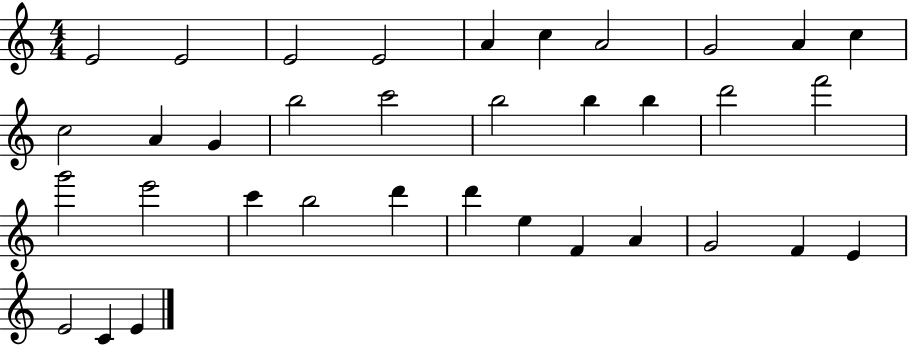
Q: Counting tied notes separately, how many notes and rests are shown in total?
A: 35